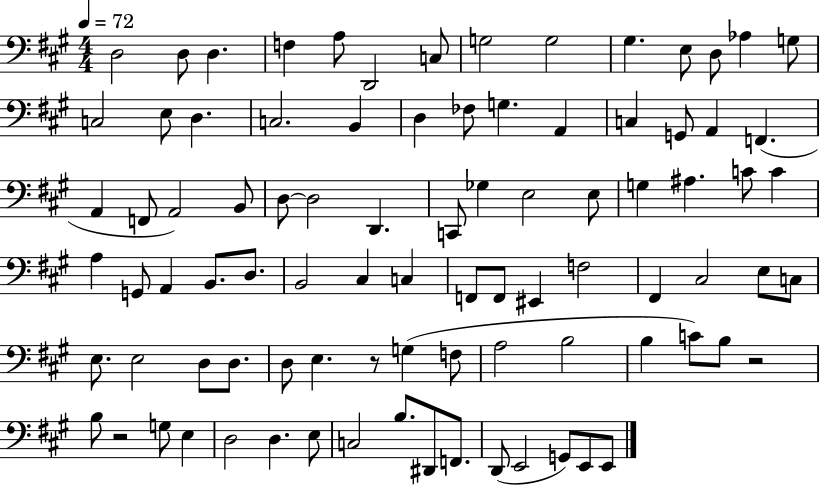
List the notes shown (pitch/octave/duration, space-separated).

D3/h D3/e D3/q. F3/q A3/e D2/h C3/e G3/h G3/h G#3/q. E3/e D3/e Ab3/q G3/e C3/h E3/e D3/q. C3/h. B2/q D3/q Fb3/e G3/q. A2/q C3/q G2/e A2/q F2/q. A2/q F2/e A2/h B2/e D3/e D3/h D2/q. C2/e Gb3/q E3/h E3/e G3/q A#3/q. C4/e C4/q A3/q G2/e A2/q B2/e. D3/e. B2/h C#3/q C3/q F2/e F2/e E#2/q F3/h F#2/q C#3/h E3/e C3/e E3/e. E3/h D3/e D3/e. D3/e E3/q. R/e G3/q F3/e A3/h B3/h B3/q C4/e B3/e R/h B3/e R/h G3/e E3/q D3/h D3/q. E3/e C3/h B3/e. D#2/e F2/e. D2/e E2/h G2/e E2/e E2/e